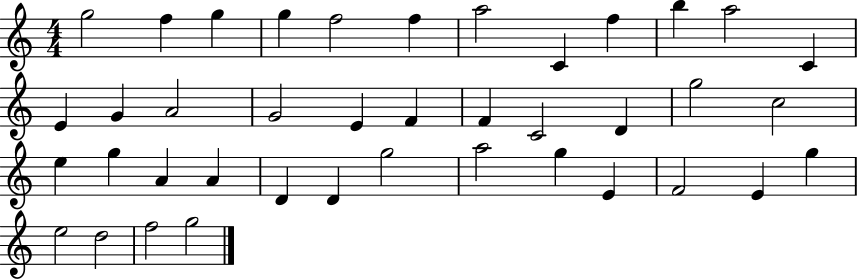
G5/h F5/q G5/q G5/q F5/h F5/q A5/h C4/q F5/q B5/q A5/h C4/q E4/q G4/q A4/h G4/h E4/q F4/q F4/q C4/h D4/q G5/h C5/h E5/q G5/q A4/q A4/q D4/q D4/q G5/h A5/h G5/q E4/q F4/h E4/q G5/q E5/h D5/h F5/h G5/h